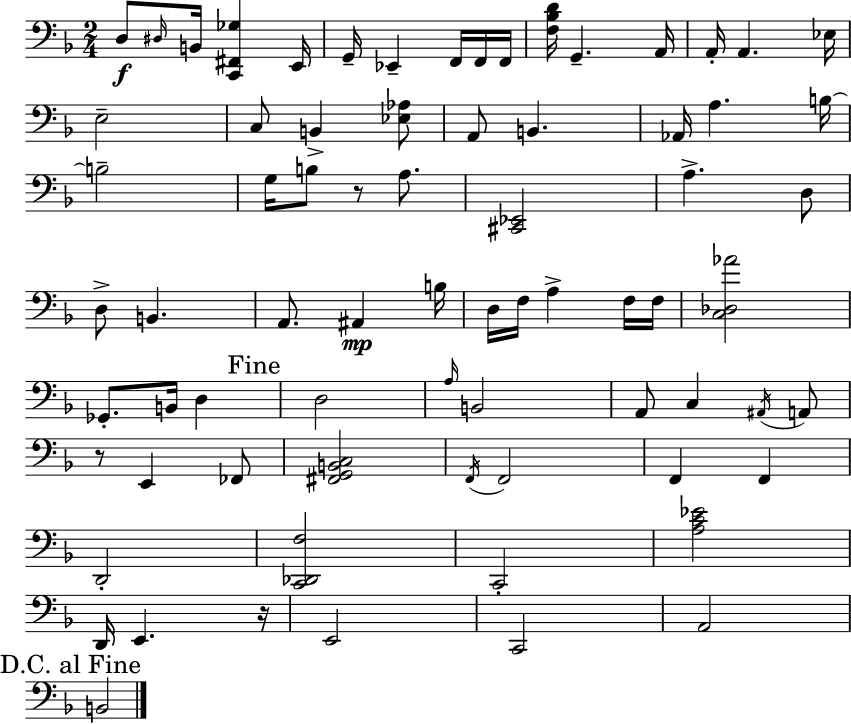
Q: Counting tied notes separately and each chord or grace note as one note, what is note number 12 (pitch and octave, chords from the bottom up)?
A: G2